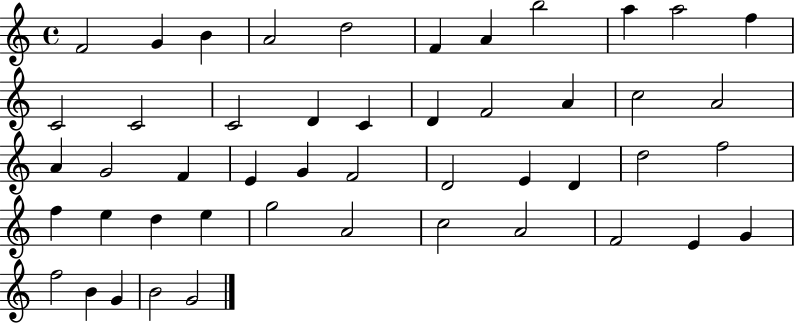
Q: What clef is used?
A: treble